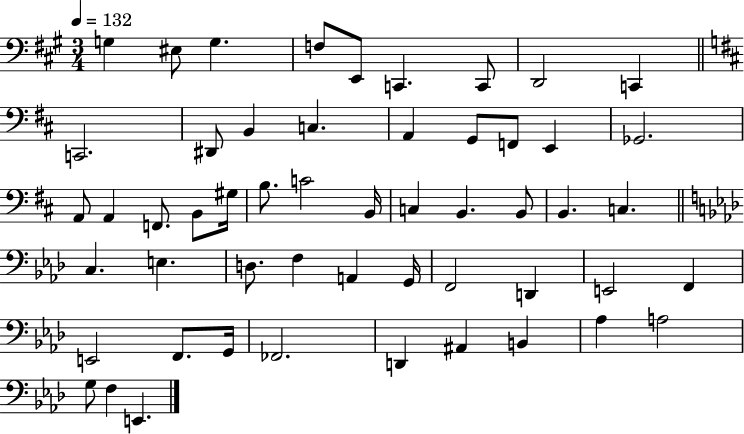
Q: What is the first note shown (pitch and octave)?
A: G3